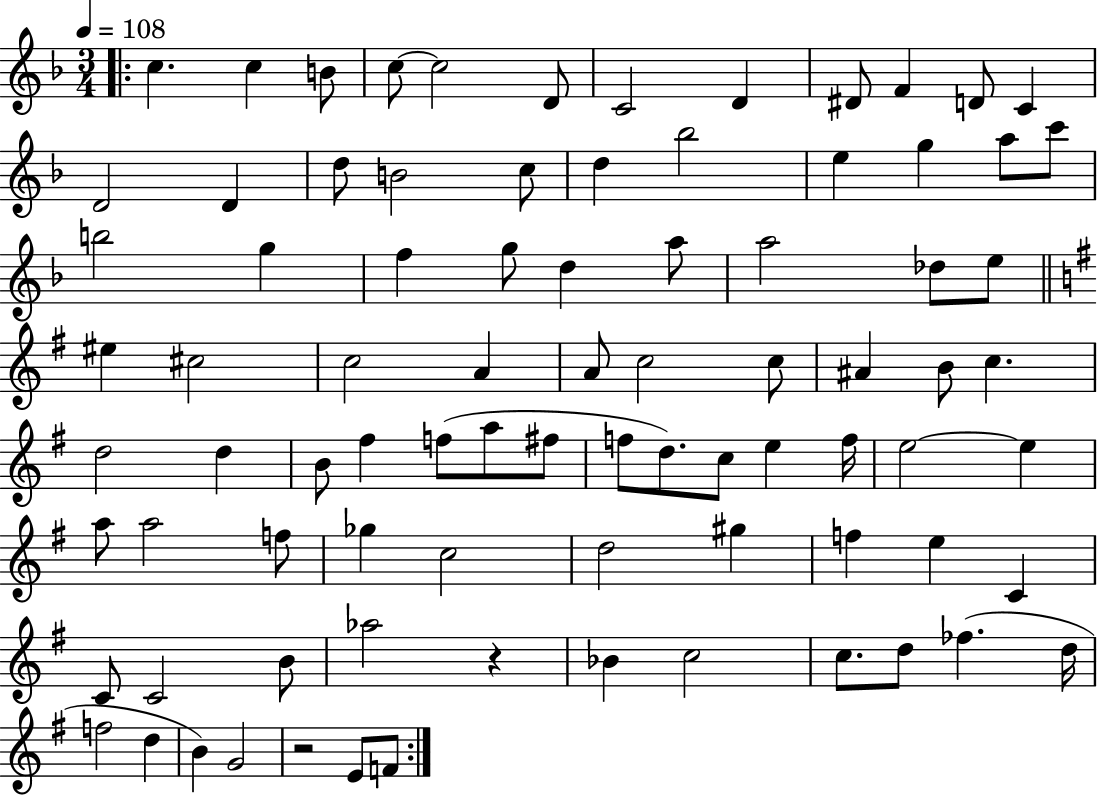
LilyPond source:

{
  \clef treble
  \numericTimeSignature
  \time 3/4
  \key f \major
  \tempo 4 = 108
  \repeat volta 2 { \bar ".|:" c''4. c''4 b'8 | c''8~ c''2 d'8 | c'2 d'4 | dis'8 f'4 d'8 c'4 | \break d'2 d'4 | d''8 b'2 c''8 | d''4 bes''2 | e''4 g''4 a''8 c'''8 | \break b''2 g''4 | f''4 g''8 d''4 a''8 | a''2 des''8 e''8 | \bar "||" \break \key e \minor eis''4 cis''2 | c''2 a'4 | a'8 c''2 c''8 | ais'4 b'8 c''4. | \break d''2 d''4 | b'8 fis''4 f''8( a''8 fis''8 | f''8 d''8.) c''8 e''4 f''16 | e''2~ e''4 | \break a''8 a''2 f''8 | ges''4 c''2 | d''2 gis''4 | f''4 e''4 c'4 | \break c'8 c'2 b'8 | aes''2 r4 | bes'4 c''2 | c''8. d''8 fes''4.( d''16 | \break f''2 d''4 | b'4) g'2 | r2 e'8 f'8 | }
}